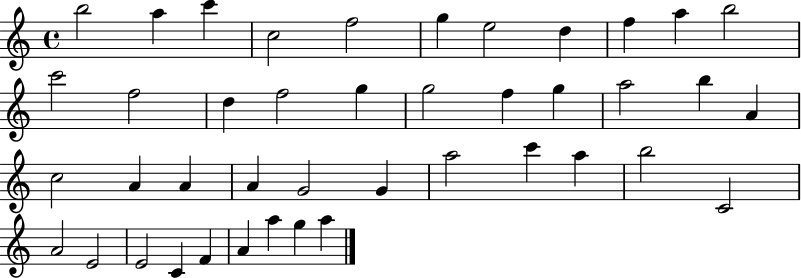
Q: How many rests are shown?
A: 0